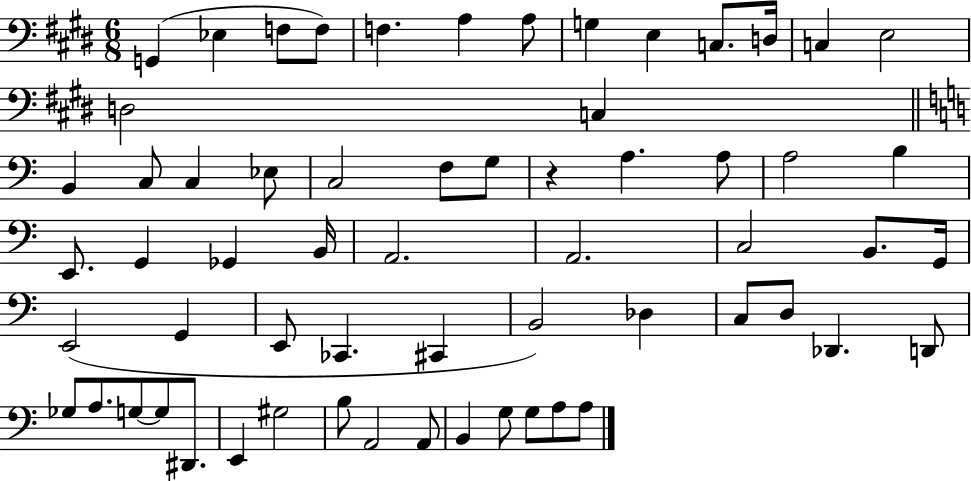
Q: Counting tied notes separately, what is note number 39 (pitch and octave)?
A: Cb2